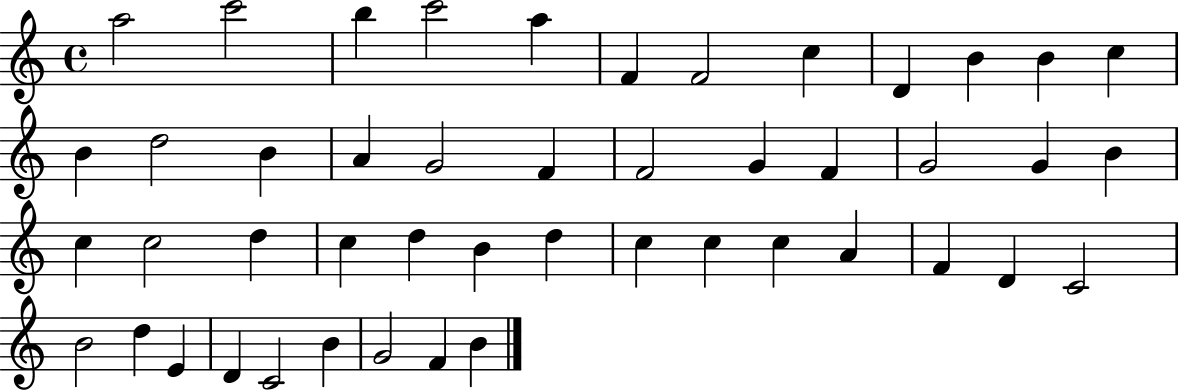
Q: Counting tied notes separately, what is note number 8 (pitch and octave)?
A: C5